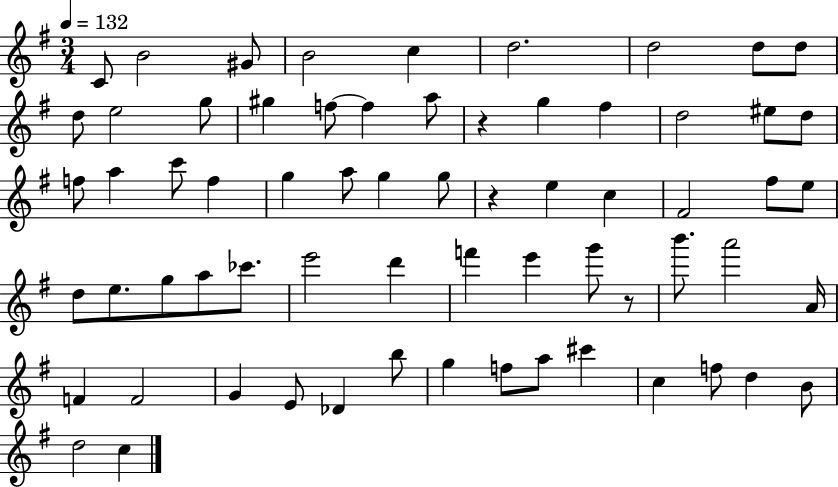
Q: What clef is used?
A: treble